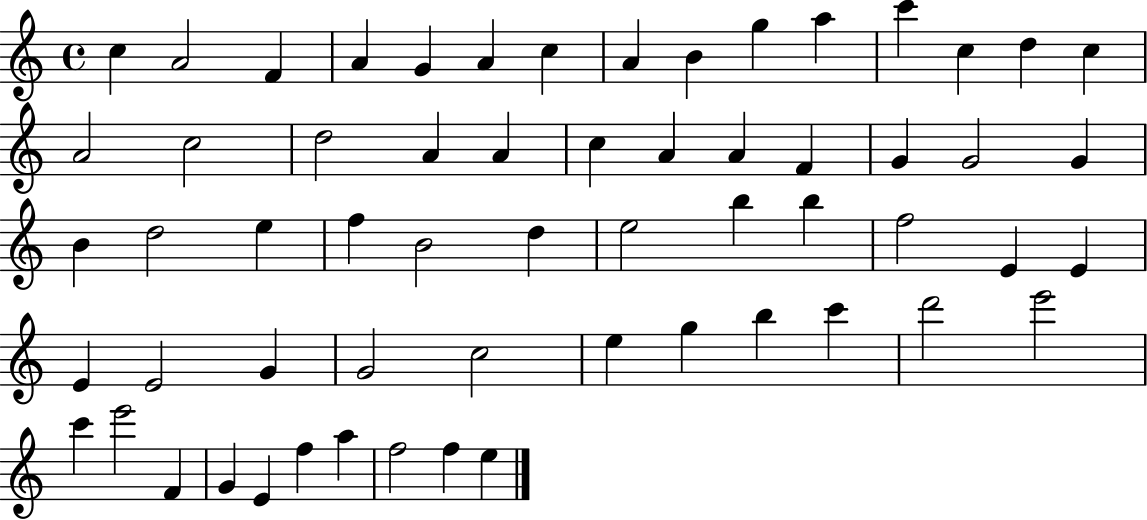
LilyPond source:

{
  \clef treble
  \time 4/4
  \defaultTimeSignature
  \key c \major
  c''4 a'2 f'4 | a'4 g'4 a'4 c''4 | a'4 b'4 g''4 a''4 | c'''4 c''4 d''4 c''4 | \break a'2 c''2 | d''2 a'4 a'4 | c''4 a'4 a'4 f'4 | g'4 g'2 g'4 | \break b'4 d''2 e''4 | f''4 b'2 d''4 | e''2 b''4 b''4 | f''2 e'4 e'4 | \break e'4 e'2 g'4 | g'2 c''2 | e''4 g''4 b''4 c'''4 | d'''2 e'''2 | \break c'''4 e'''2 f'4 | g'4 e'4 f''4 a''4 | f''2 f''4 e''4 | \bar "|."
}